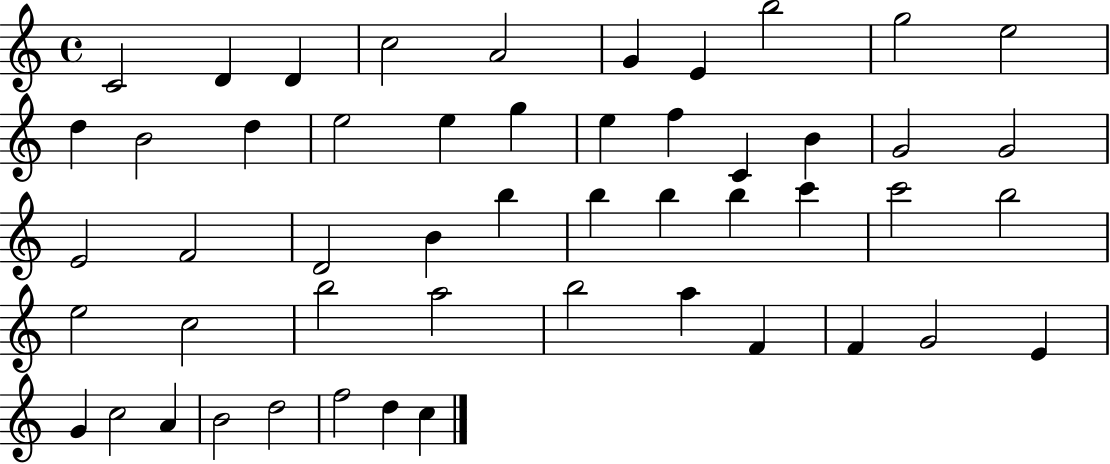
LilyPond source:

{
  \clef treble
  \time 4/4
  \defaultTimeSignature
  \key c \major
  c'2 d'4 d'4 | c''2 a'2 | g'4 e'4 b''2 | g''2 e''2 | \break d''4 b'2 d''4 | e''2 e''4 g''4 | e''4 f''4 c'4 b'4 | g'2 g'2 | \break e'2 f'2 | d'2 b'4 b''4 | b''4 b''4 b''4 c'''4 | c'''2 b''2 | \break e''2 c''2 | b''2 a''2 | b''2 a''4 f'4 | f'4 g'2 e'4 | \break g'4 c''2 a'4 | b'2 d''2 | f''2 d''4 c''4 | \bar "|."
}